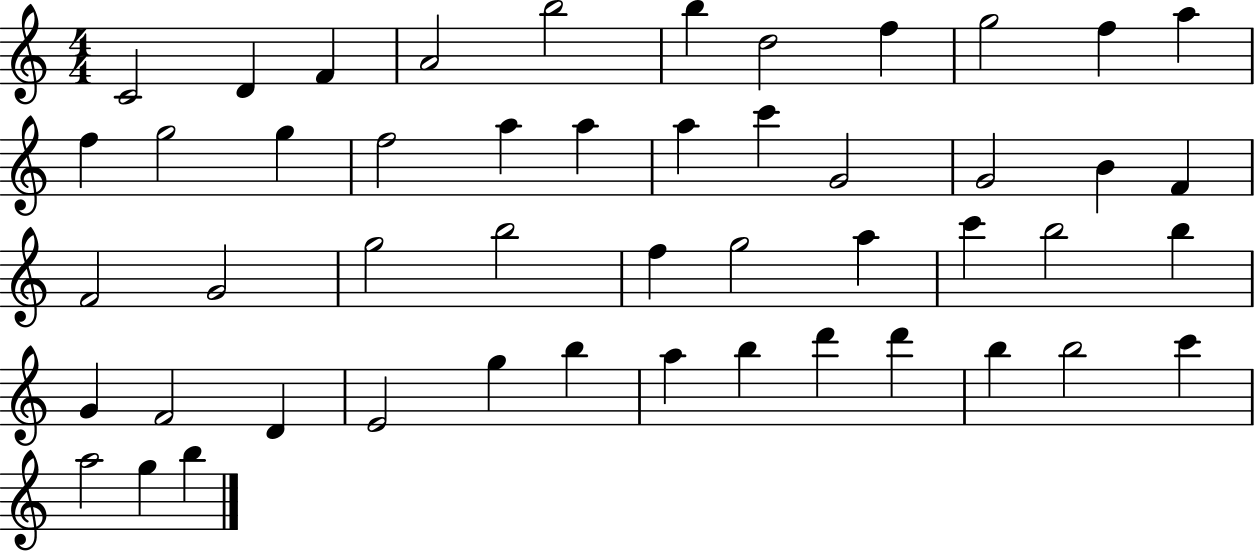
C4/h D4/q F4/q A4/h B5/h B5/q D5/h F5/q G5/h F5/q A5/q F5/q G5/h G5/q F5/h A5/q A5/q A5/q C6/q G4/h G4/h B4/q F4/q F4/h G4/h G5/h B5/h F5/q G5/h A5/q C6/q B5/h B5/q G4/q F4/h D4/q E4/h G5/q B5/q A5/q B5/q D6/q D6/q B5/q B5/h C6/q A5/h G5/q B5/q